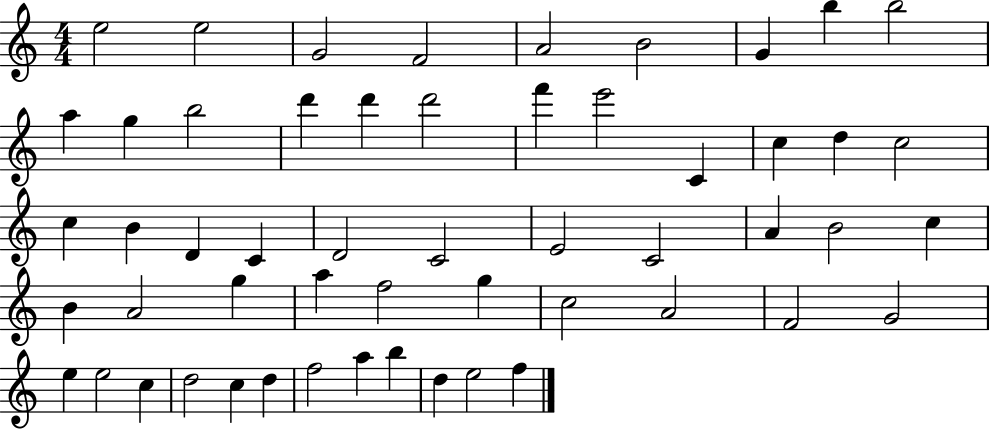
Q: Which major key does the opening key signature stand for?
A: C major